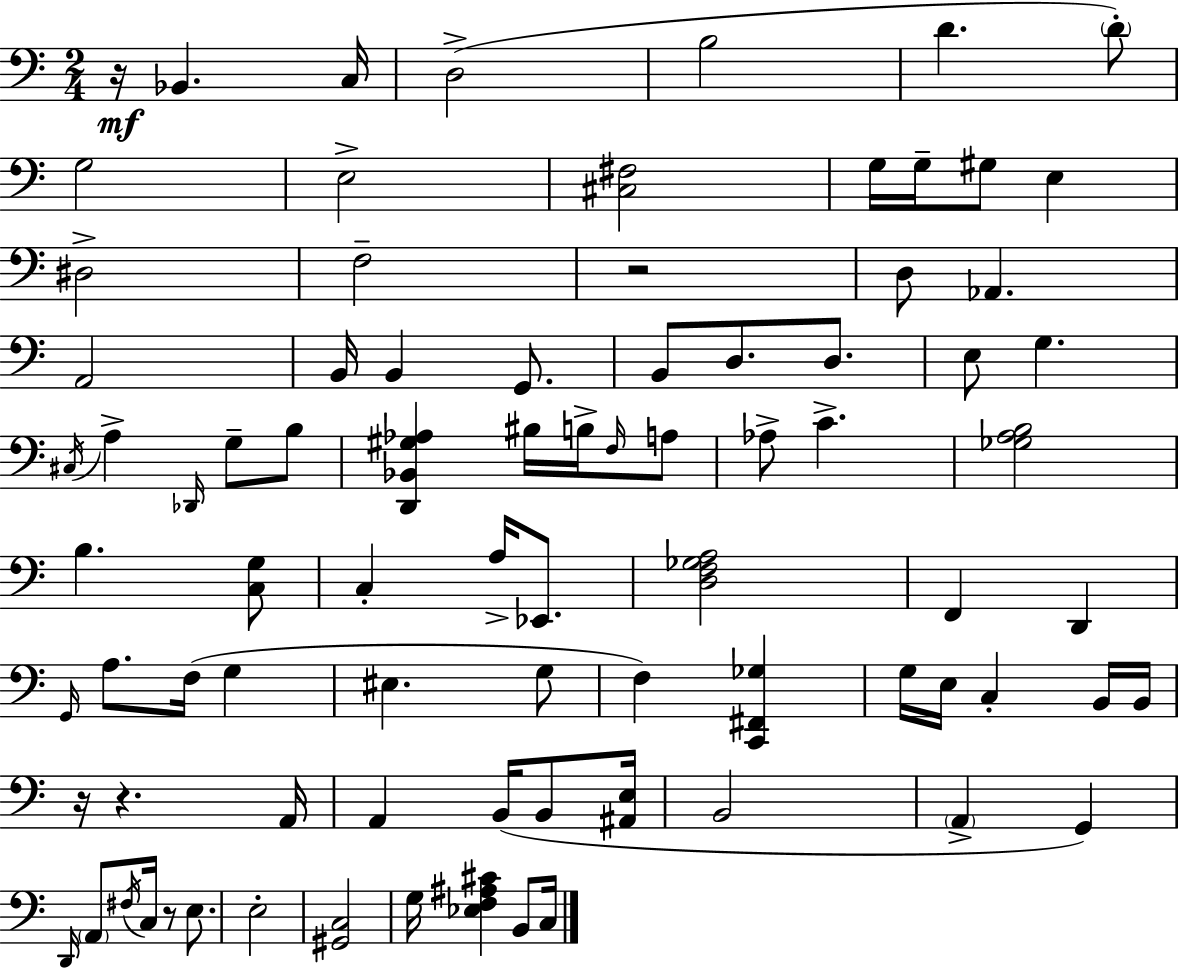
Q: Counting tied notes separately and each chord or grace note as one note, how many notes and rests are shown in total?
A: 84